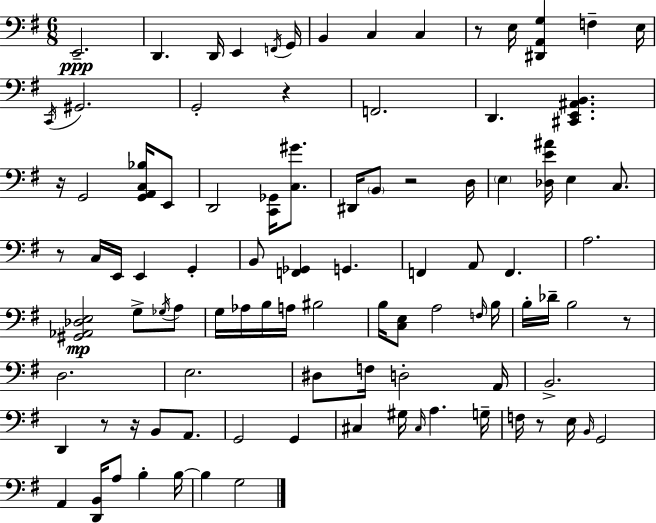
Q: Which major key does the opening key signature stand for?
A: G major